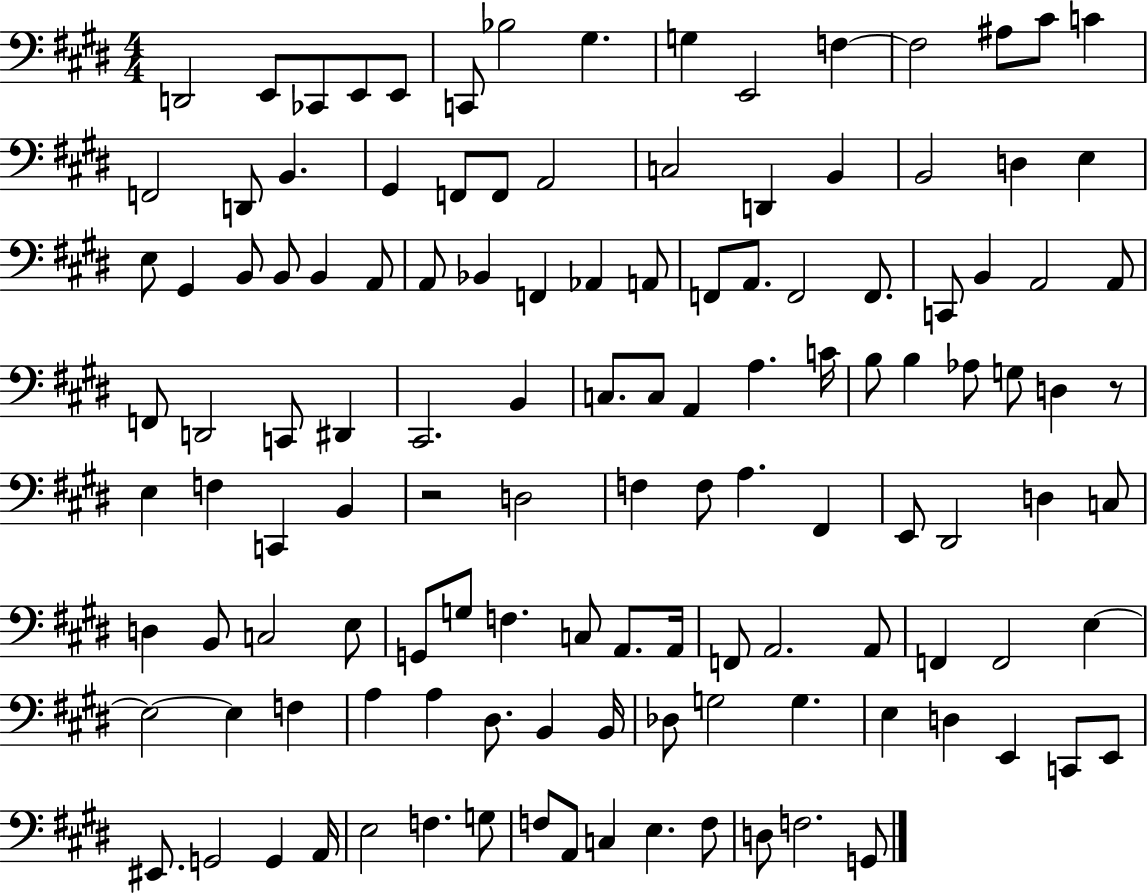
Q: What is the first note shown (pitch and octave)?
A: D2